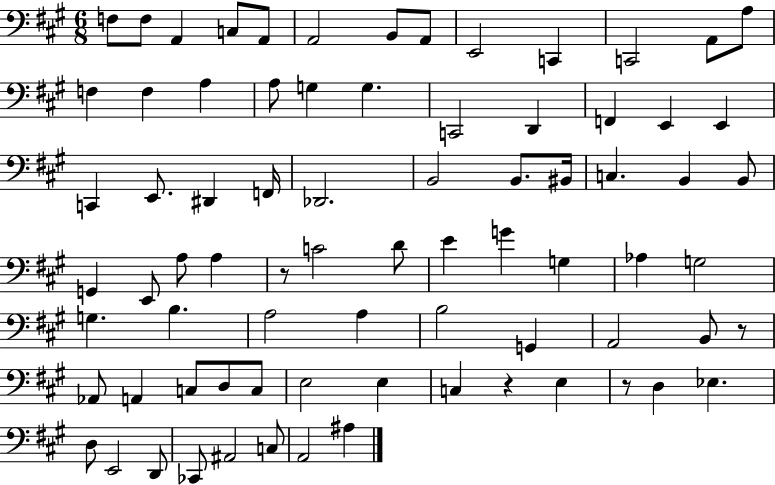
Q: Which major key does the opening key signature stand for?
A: A major